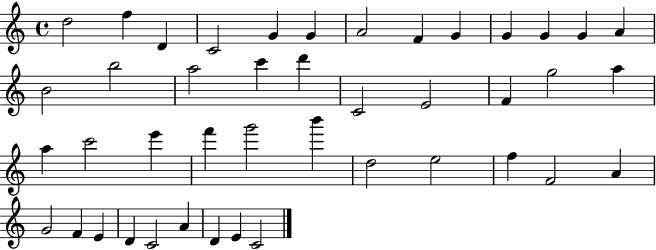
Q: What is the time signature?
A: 4/4